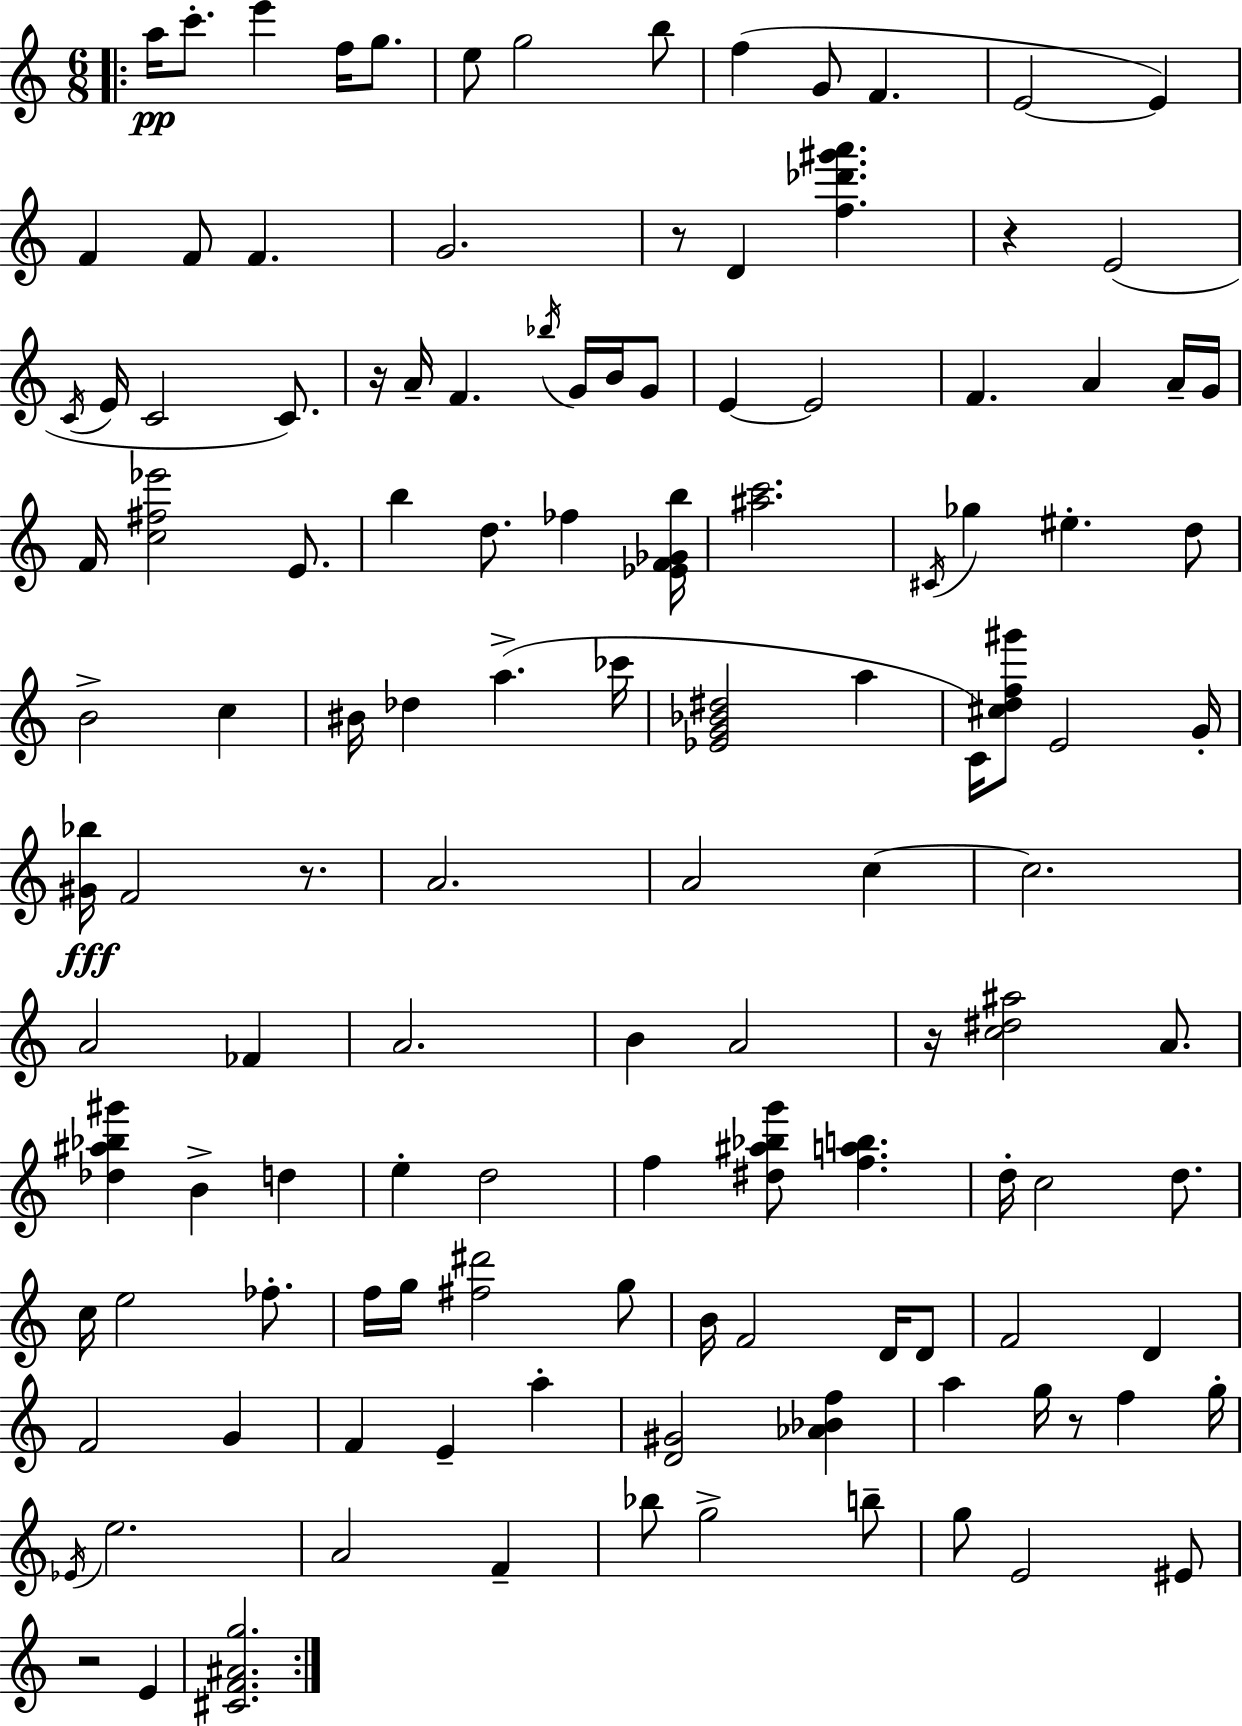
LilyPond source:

{
  \clef treble
  \numericTimeSignature
  \time 6/8
  \key c \major
  \repeat volta 2 { \bar ".|:" a''16\pp c'''8.-. e'''4 f''16 g''8. | e''8 g''2 b''8 | f''4( g'8 f'4. | e'2~ e'4) | \break f'4 f'8 f'4. | g'2. | r8 d'4 <f'' des''' gis''' a'''>4. | r4 e'2( | \break \acciaccatura { c'16 } e'16 c'2 c'8.) | r16 a'16-- f'4. \acciaccatura { bes''16 } g'16 b'16 g'8 | e'4~ e'2 | f'4. a'4 a'16-- g'16 | \break f'16 <c'' fis'' ees'''>2 e'8. | b''4 d''8. fes''4 <ees' f' ges' b''>16 | <ais'' c'''>2. | \acciaccatura { cis'16 } ges''4 eis''4.-. d''8 | \break b'2-> c''4 | bis'16 des''4 a''4.->( ces'''16 | <ees' g' bes' dis''>2 a''4 | c'16) <cis'' d'' f'' gis'''>8 e'2 g'16-. | \break <gis' bes''>16\fff f'2 r8. | a'2. | a'2 c''4~ | c''2. | \break a'2 fes'4 | a'2. | b'4 a'2 | r16 <c'' dis'' ais''>2 a'8. | \break <des'' ais'' bes'' gis'''>4 b'4-> d''4 | e''4-. d''2 | f''4 <dis'' ais'' bes'' g'''>8 <f'' a'' b''>4. | d''16-. c''2 d''8. | \break c''16 e''2 fes''8.-. | f''16 g''16 <fis'' dis'''>2 g''8 | b'16 f'2 d'16 d'8 | f'2 d'4 | \break f'2 g'4 | f'4 e'4-- a''4-. | <d' gis'>2 <aes' bes' f''>4 | a''4 g''16 r8 f''4 g''16-. | \break \acciaccatura { ees'16 } e''2. | a'2 f'4-- | bes''8 g''2-> b''8-- | g''8 e'2 eis'8 | \break r2 e'4 | <cis' f' ais' g''>2. | }
}